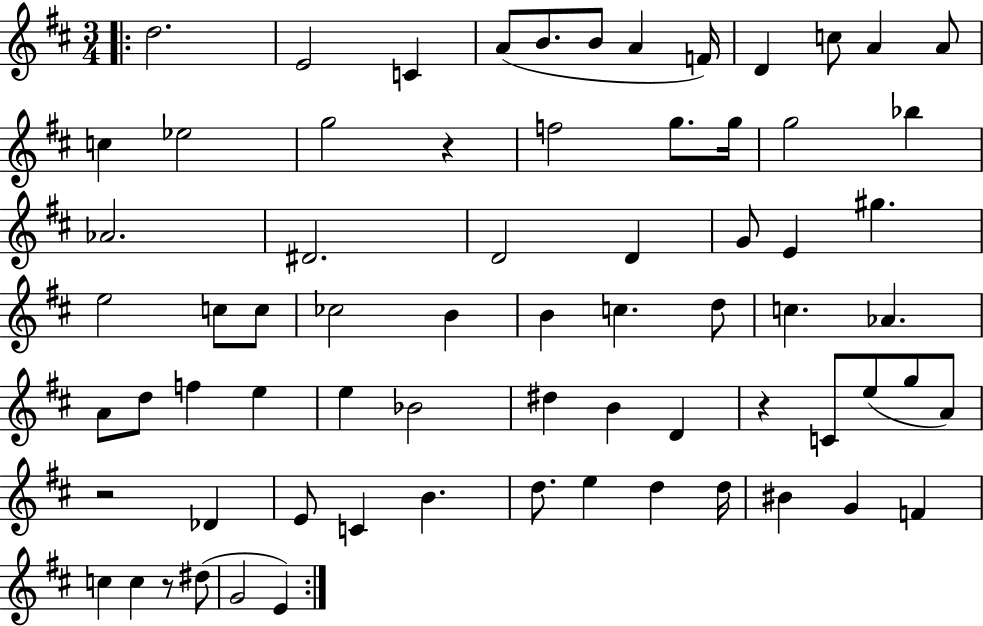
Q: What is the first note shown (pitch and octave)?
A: D5